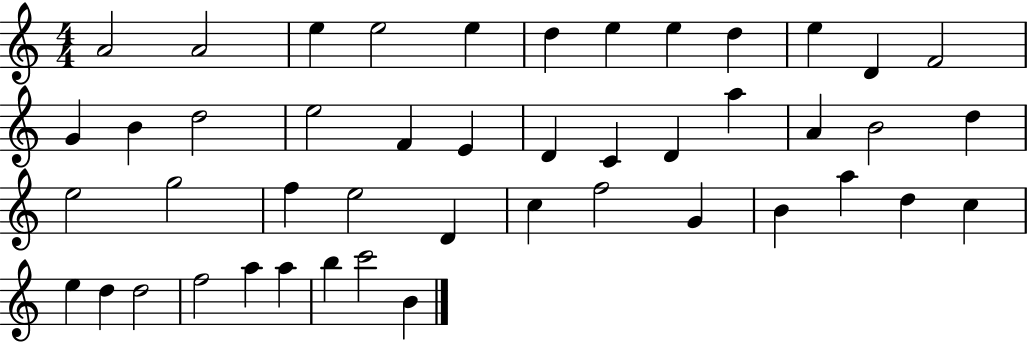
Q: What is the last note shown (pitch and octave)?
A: B4